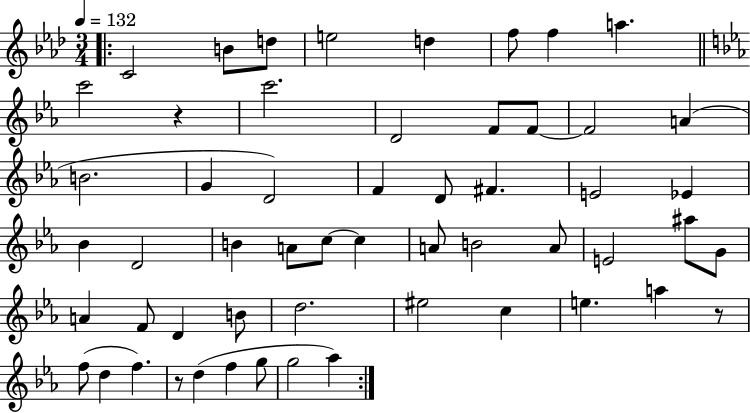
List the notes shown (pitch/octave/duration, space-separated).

C4/h B4/e D5/e E5/h D5/q F5/e F5/q A5/q. C6/h R/q C6/h. D4/h F4/e F4/e F4/h A4/q B4/h. G4/q D4/h F4/q D4/e F#4/q. E4/h Eb4/q Bb4/q D4/h B4/q A4/e C5/e C5/q A4/e B4/h A4/e E4/h A#5/e G4/e A4/q F4/e D4/q B4/e D5/h. E#5/h C5/q E5/q. A5/q R/e F5/e D5/q F5/q. R/e D5/q F5/q G5/e G5/h Ab5/q